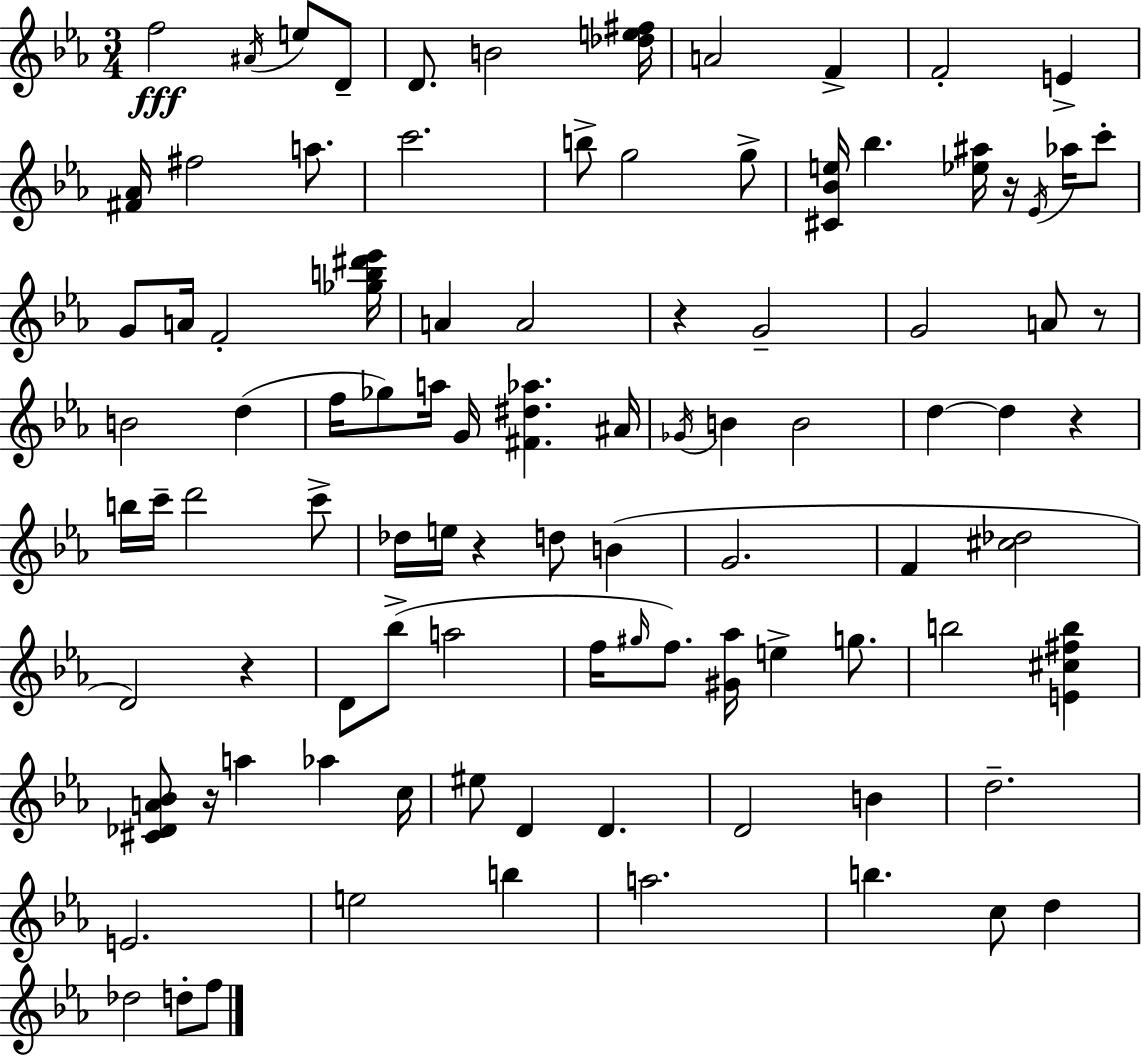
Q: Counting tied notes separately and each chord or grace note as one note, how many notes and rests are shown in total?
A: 96